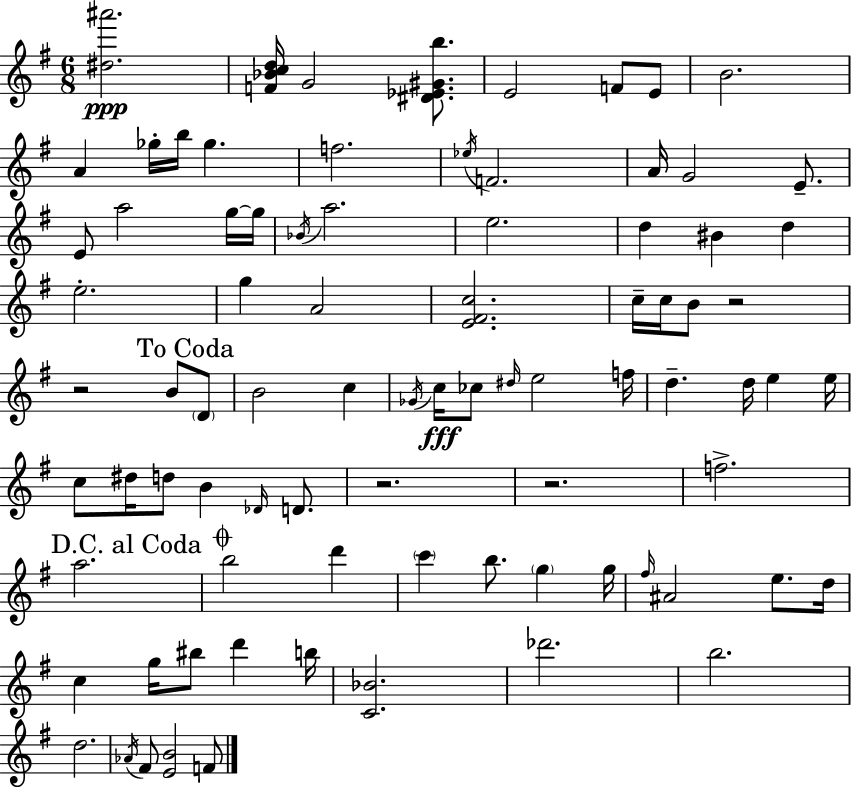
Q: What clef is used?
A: treble